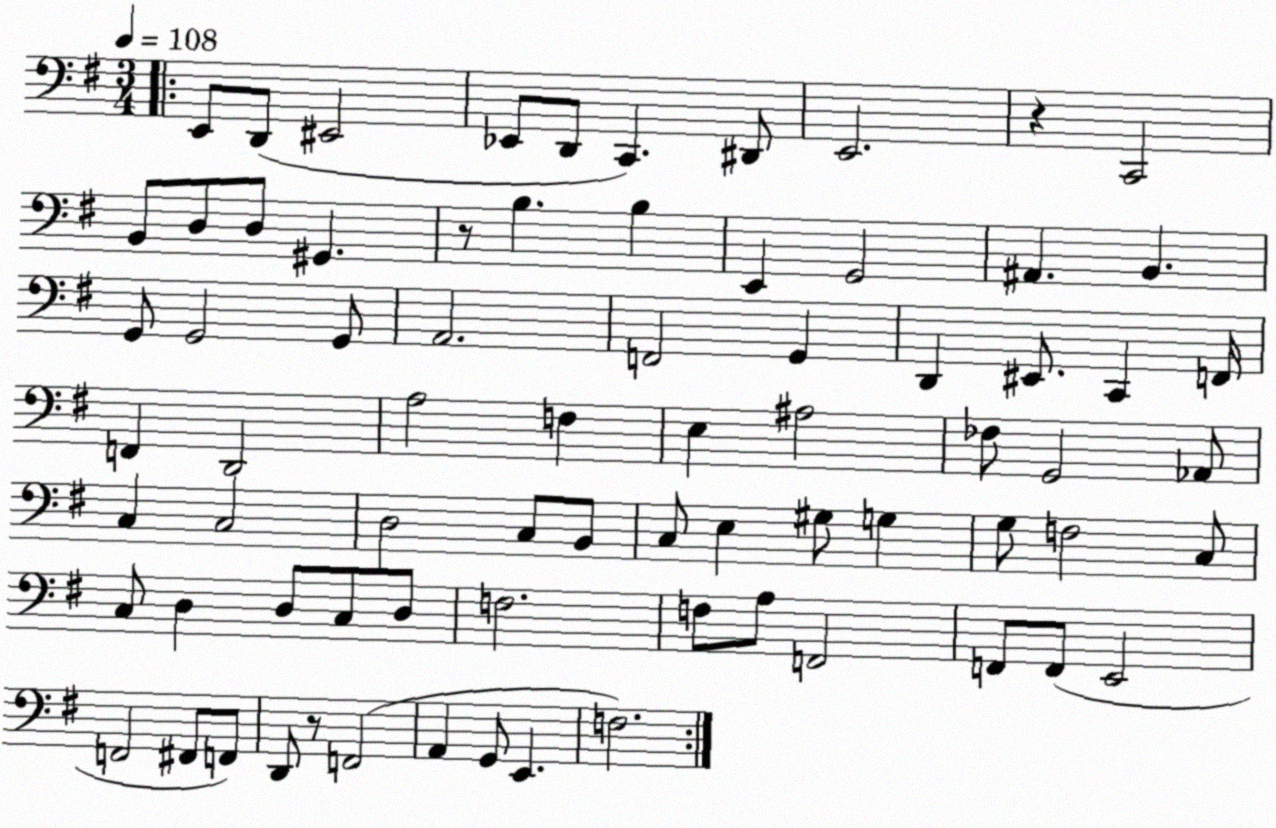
X:1
T:
M:3/4
L:1/8
Q:1/4=108
K:G clef=bass
|: E,, (D,, ^E,,4 | _E,, D,, C,,3) ^D,, | E,,6 | z2 C,,4 |
B,, D, D, ^G,,3 | z B,3 B,2 | E,,2 G,,4 | ^A,,3 B,,3 |
G,, G,,4 G,, | A,,6 | =F,,4 G,,2 | D,,2 ^E,,3/2 C,,2 =F,,/2 |
=F,,2 D,,4 | A,4 =F,2 | E,2 ^A,4 | _F, G,,4 _A,, |
C,2 C,4 | D,4 C, B,, | C, E,2 ^G, =G,2 | G, =F,4 C, |
C, D,2 D, C, D, | =F,6 | =F, A, =F,,4 | =F,, (=F,, E,,4 |
=F,,4 ^F,, =F,,) | D,, z (=F,,4 | A,,2 G,, E,,3 | =F,6) :|